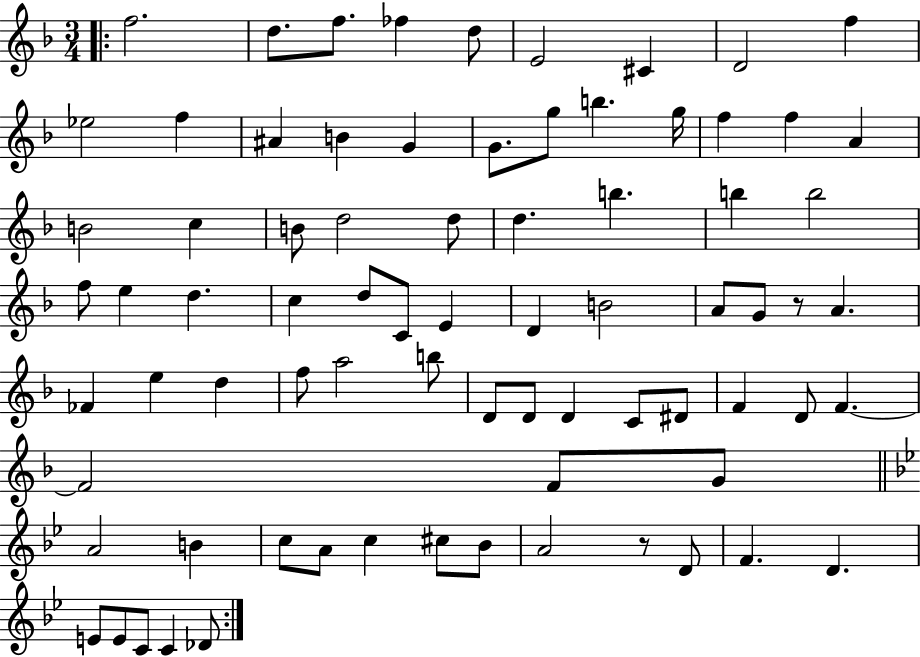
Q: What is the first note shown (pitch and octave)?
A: F5